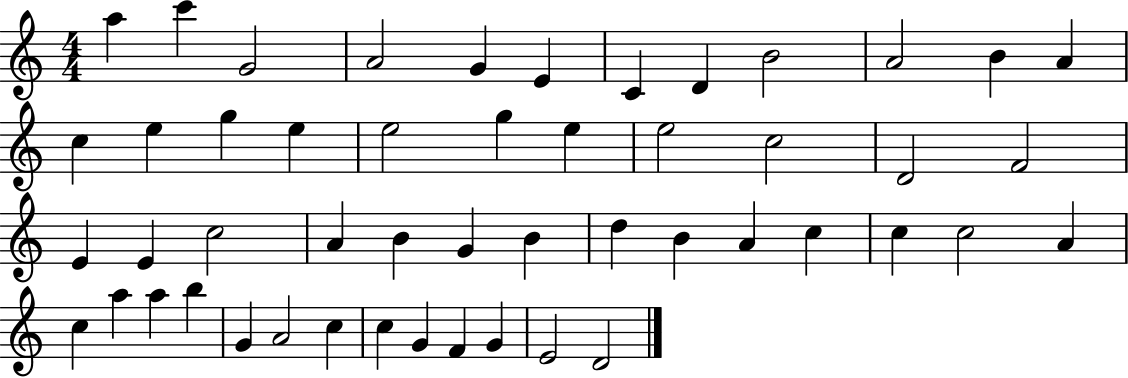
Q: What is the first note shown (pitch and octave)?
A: A5